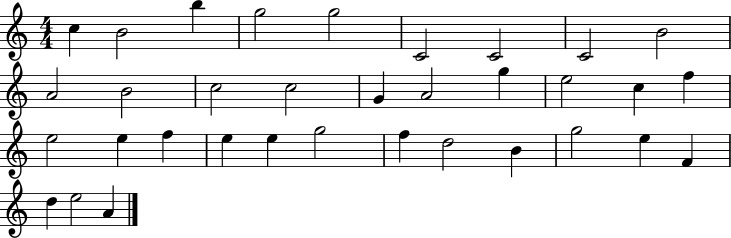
{
  \clef treble
  \numericTimeSignature
  \time 4/4
  \key c \major
  c''4 b'2 b''4 | g''2 g''2 | c'2 c'2 | c'2 b'2 | \break a'2 b'2 | c''2 c''2 | g'4 a'2 g''4 | e''2 c''4 f''4 | \break e''2 e''4 f''4 | e''4 e''4 g''2 | f''4 d''2 b'4 | g''2 e''4 f'4 | \break d''4 e''2 a'4 | \bar "|."
}